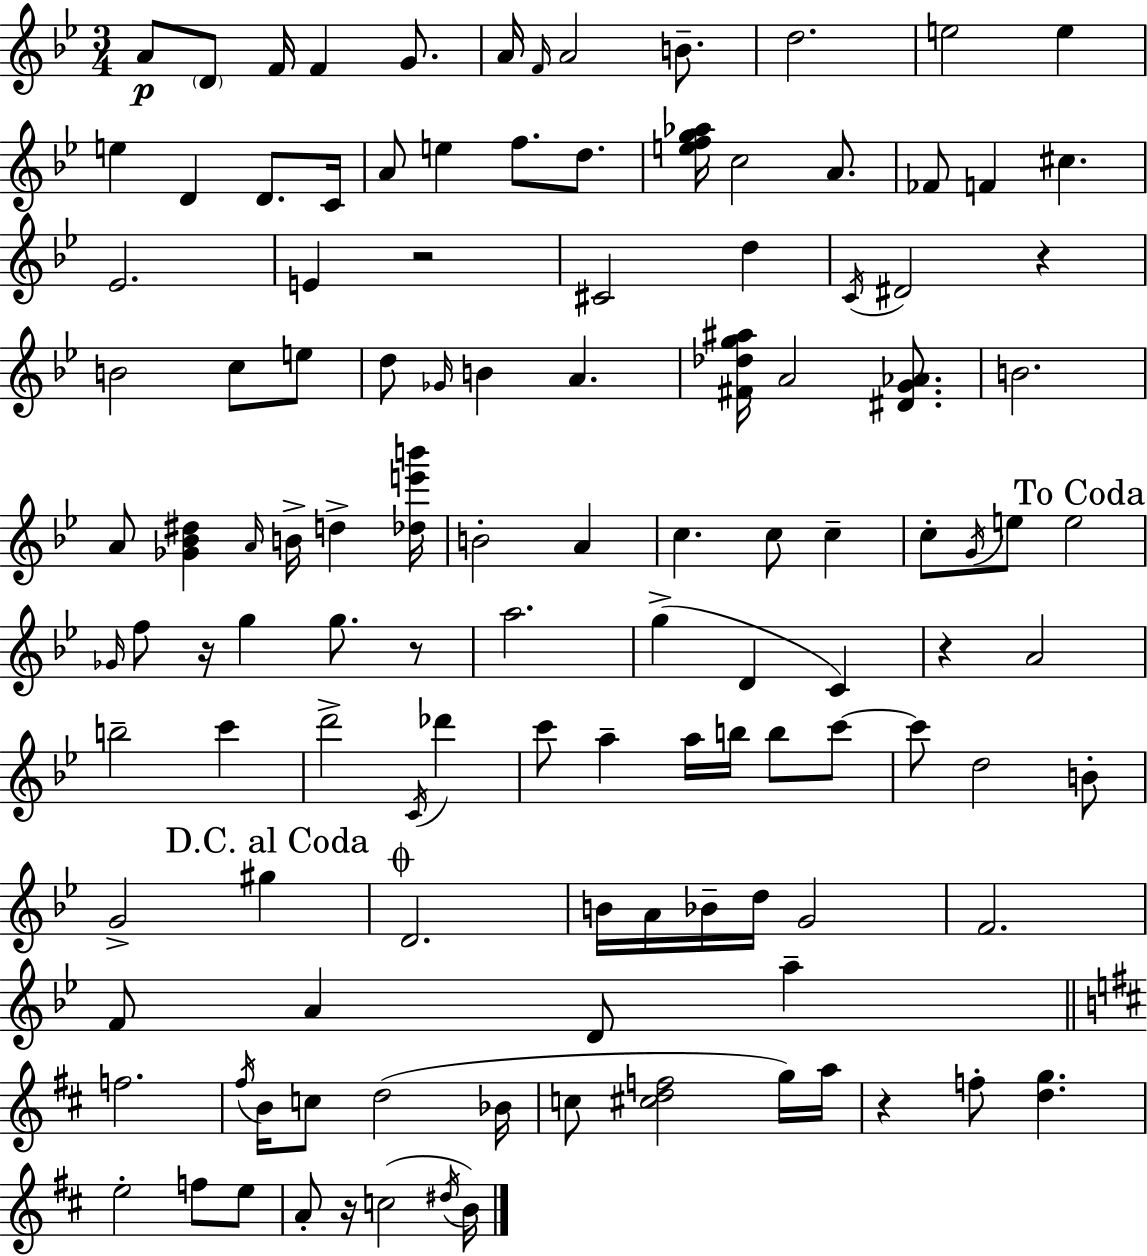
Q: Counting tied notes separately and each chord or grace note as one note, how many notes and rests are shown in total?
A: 120